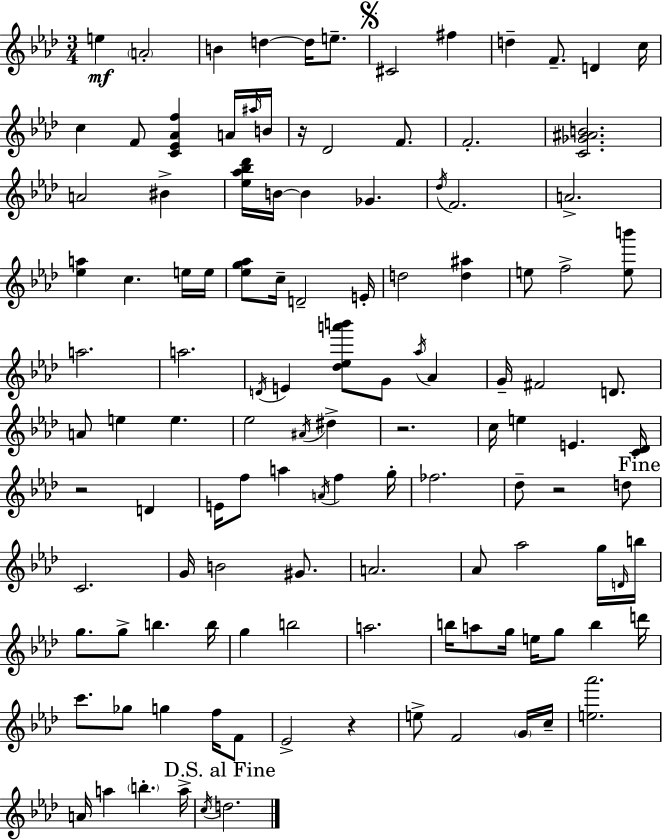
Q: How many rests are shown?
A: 5